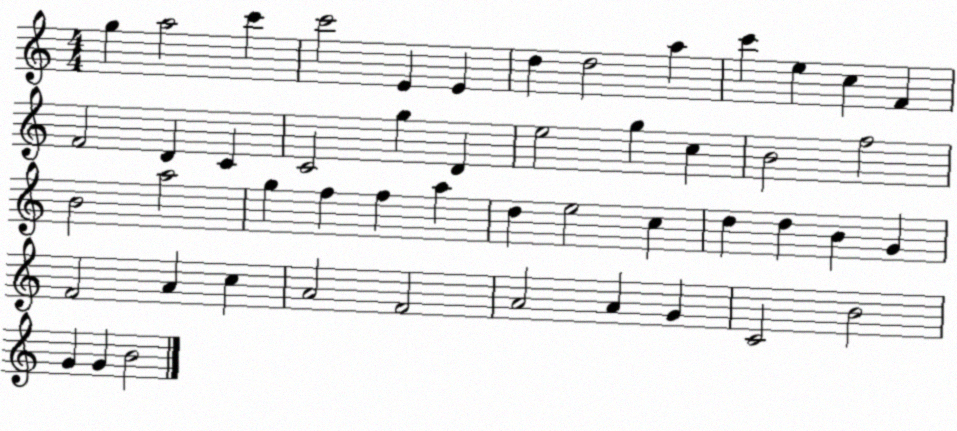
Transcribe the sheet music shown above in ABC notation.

X:1
T:
M:4/4
L:1/8
K:C
g2 a4 c'2 | c'4 E2 E2 | d2 d4 a2 | c'2 e2 c2 F2 |
F4 D2 C2 | C4 g2 D2 | e4 g2 c2 | B4 f4 |
B4 a4 | g2 f2 f2 a2 | d2 e4 c2 | d2 d2 B2 G2 |
F4 A2 c2 | A4 F4 | A4 A2 G2 | C4 B4 |
G2 G2 B4 |]